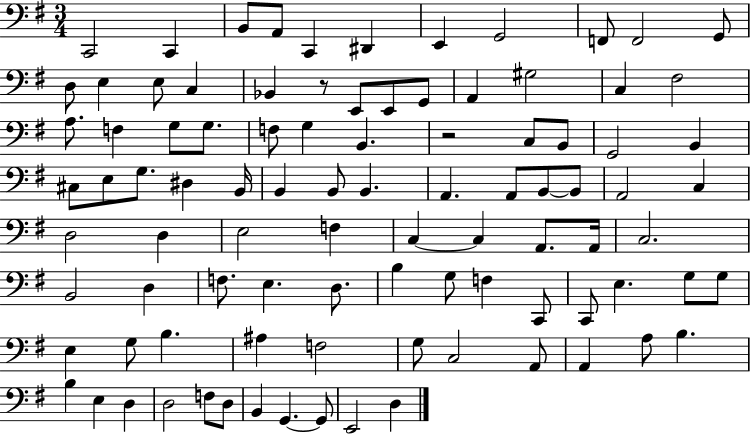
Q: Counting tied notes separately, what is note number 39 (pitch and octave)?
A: B2